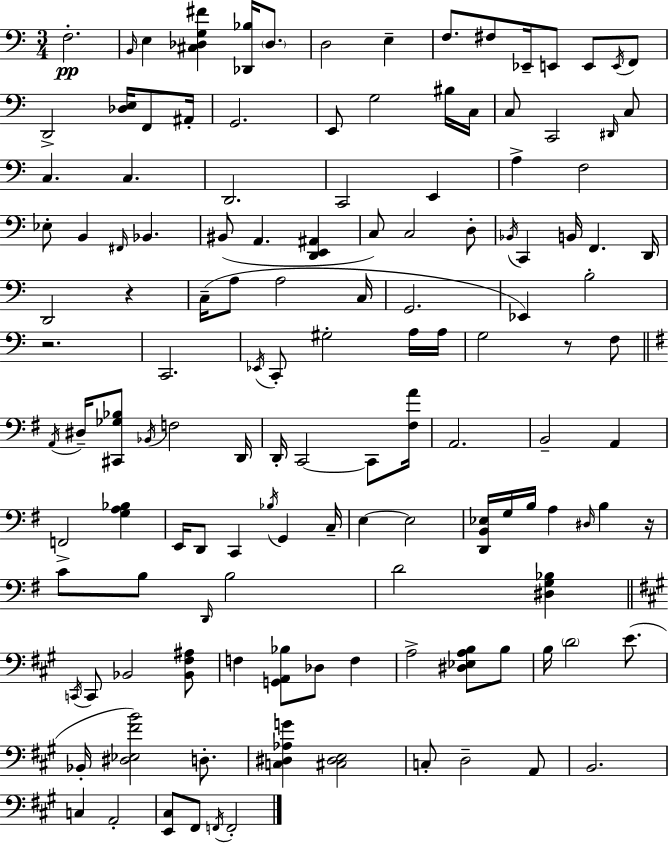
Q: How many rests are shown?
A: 4